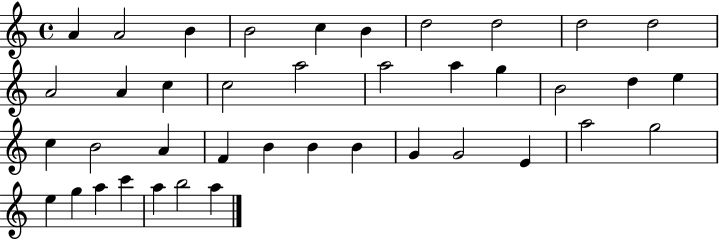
{
  \clef treble
  \time 4/4
  \defaultTimeSignature
  \key c \major
  a'4 a'2 b'4 | b'2 c''4 b'4 | d''2 d''2 | d''2 d''2 | \break a'2 a'4 c''4 | c''2 a''2 | a''2 a''4 g''4 | b'2 d''4 e''4 | \break c''4 b'2 a'4 | f'4 b'4 b'4 b'4 | g'4 g'2 e'4 | a''2 g''2 | \break e''4 g''4 a''4 c'''4 | a''4 b''2 a''4 | \bar "|."
}